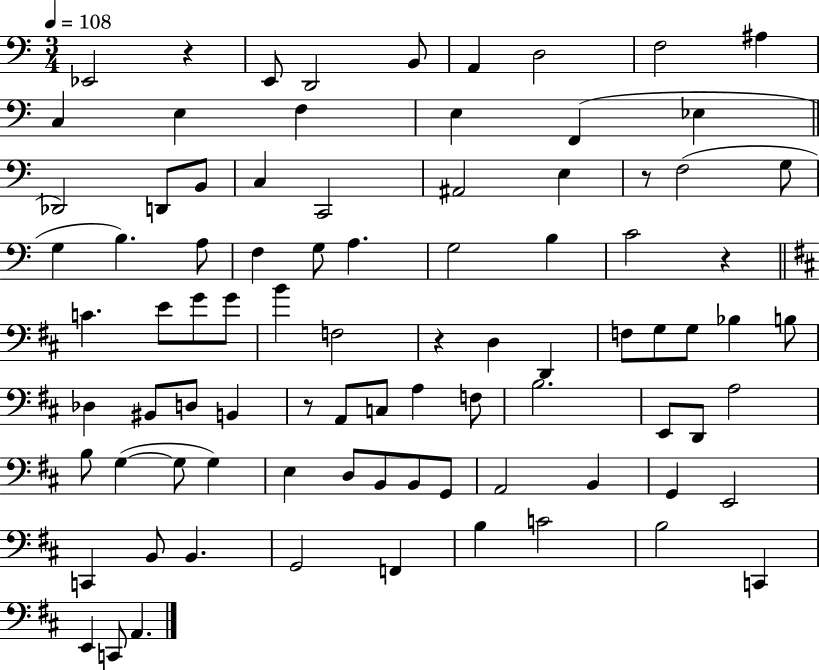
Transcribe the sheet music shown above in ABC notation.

X:1
T:
M:3/4
L:1/8
Q:1/4=108
K:C clef=bass
_E,,4 z2 | E,, D,,4 B,, | A,,2 D,4 | F,4 ^A,2 |
C,2 E,2 F,2 | E,2 (F,,2 _E,2 ||
K:C clef=bass
_D,,4) =D,, B,, | C,2 C,,4 | ^A,,4 E,2 | z (F,4 G, |
G,2 B,3) A, | F,2 G, A,3 | G,4 B,2 | C4 z2 ||
K:D clef=bass
=C3 E G G | B2 =F,4 | z2 D,2 D,,2 | =F, G, G, _B,2 =B, |
_D,2 ^B,, =D, =B,,2 | z A,, =C, A,2 =F, | B,6 | E,, D,, A,4 |
B, (G,2- G, G,2) | E,2 D, B,, B,, G,, | A,,4 B,,2 | G,,2 E,,4 |
=C,,2 B,, B,,3 | G,,4 =F,,2 | B,2 =C4 | B,4 =C,,2 |
E,,2 =C,, A,,3 |]